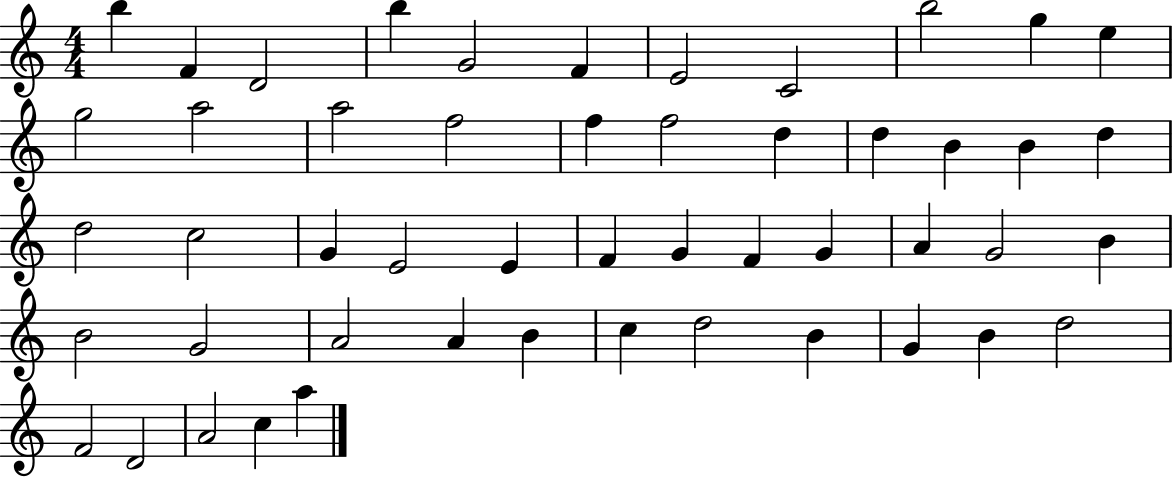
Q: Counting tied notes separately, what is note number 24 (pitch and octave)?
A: C5